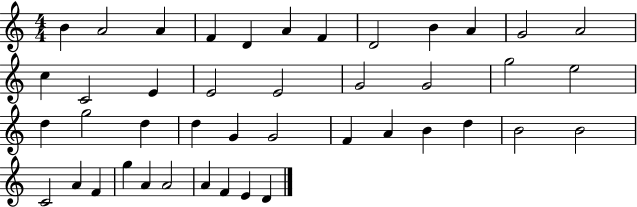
X:1
T:
M:4/4
L:1/8
K:C
B2 A4 A2 | F2 D2 A2 F2 | D4 B2 A2 | G4 A4 |
c2 C4 E2 | E4 E4 | G4 G4 | g4 e4 |
d2 g4 d2 | d2 G2 G4 | F2 A2 B2 d2 | B4 B4 |
C4 A2 F2 | g2 A2 A4 | A2 F2 E2 D2 |]